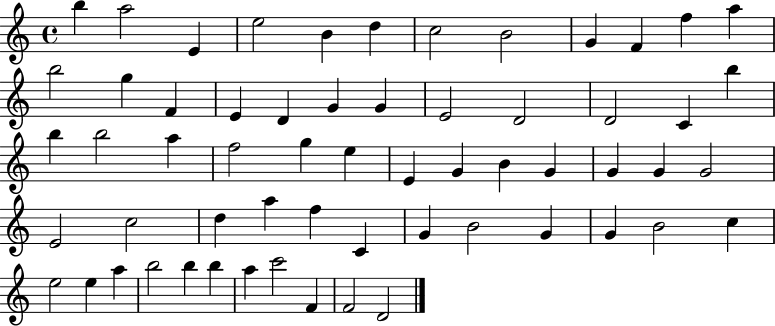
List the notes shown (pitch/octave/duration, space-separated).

B5/q A5/h E4/q E5/h B4/q D5/q C5/h B4/h G4/q F4/q F5/q A5/q B5/h G5/q F4/q E4/q D4/q G4/q G4/q E4/h D4/h D4/h C4/q B5/q B5/q B5/h A5/q F5/h G5/q E5/q E4/q G4/q B4/q G4/q G4/q G4/q G4/h E4/h C5/h D5/q A5/q F5/q C4/q G4/q B4/h G4/q G4/q B4/h C5/q E5/h E5/q A5/q B5/h B5/q B5/q A5/q C6/h F4/q F4/h D4/h